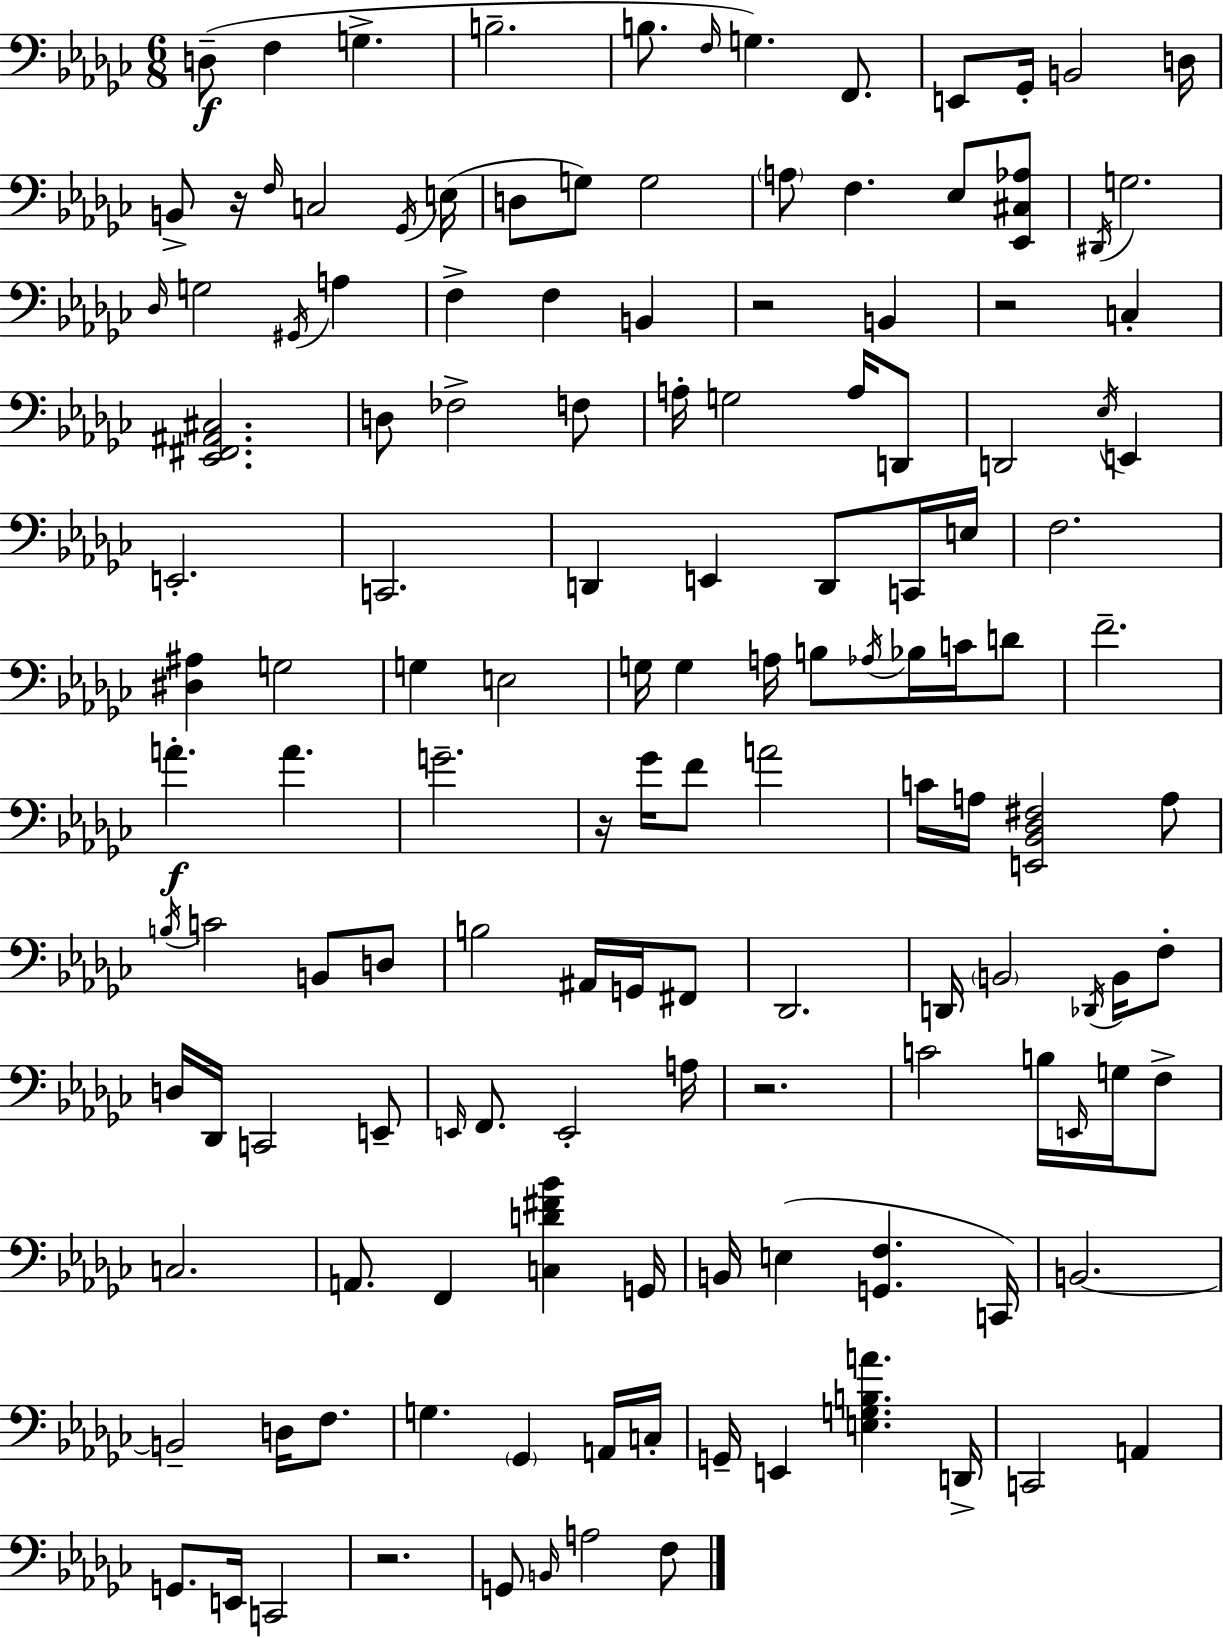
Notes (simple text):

D3/e F3/q G3/q. B3/h. B3/e. {F3/s} G3/q. F2/e. E2/e Gb2/s B2/h D3/s B2/e R/s {F3/s} C3/h {Gb2/s} E3/s D3/e G3/e G3/h A3/e F3/q. Eb3/e [Eb2,C#3,Ab3]/e {D#2/s} G3/h. {Db3/s} G3/h {G#2/s} A3/q F3/q F3/q B2/q R/h B2/q R/h C3/q [Eb2,F#2,A#2,C#3]/h. D3/e Fb3/h F3/e A3/s G3/h A3/s D2/e D2/h {Eb3/s} E2/q E2/h. C2/h. D2/q E2/q D2/e C2/s E3/s F3/h. [D#3,A#3]/q G3/h G3/q E3/h G3/s G3/q A3/s B3/e {Ab3/s} Bb3/s C4/s D4/e F4/h. A4/q. A4/q. G4/h. R/s Gb4/s F4/e A4/h C4/s A3/s [E2,Bb2,Db3,F#3]/h A3/e {B3/s} C4/h B2/e D3/e B3/h A#2/s G2/s F#2/e Db2/h. D2/s B2/h {Db2/s} B2/s F3/e D3/s Db2/s C2/h E2/e {E2/s} F2/e. E2/h A3/s R/h. C4/h B3/s {E2/s} G3/s F3/e C3/h. A2/e. F2/q [C3,D4,F#4,Bb4]/q G2/s B2/s E3/q [G2,F3]/q. C2/s B2/h. B2/h D3/s F3/e. G3/q. Gb2/q A2/s C3/s G2/s E2/q [E3,G3,B3,A4]/q. D2/s C2/h A2/q G2/e. E2/s C2/h R/h. G2/e {B2/s} A3/h F3/e